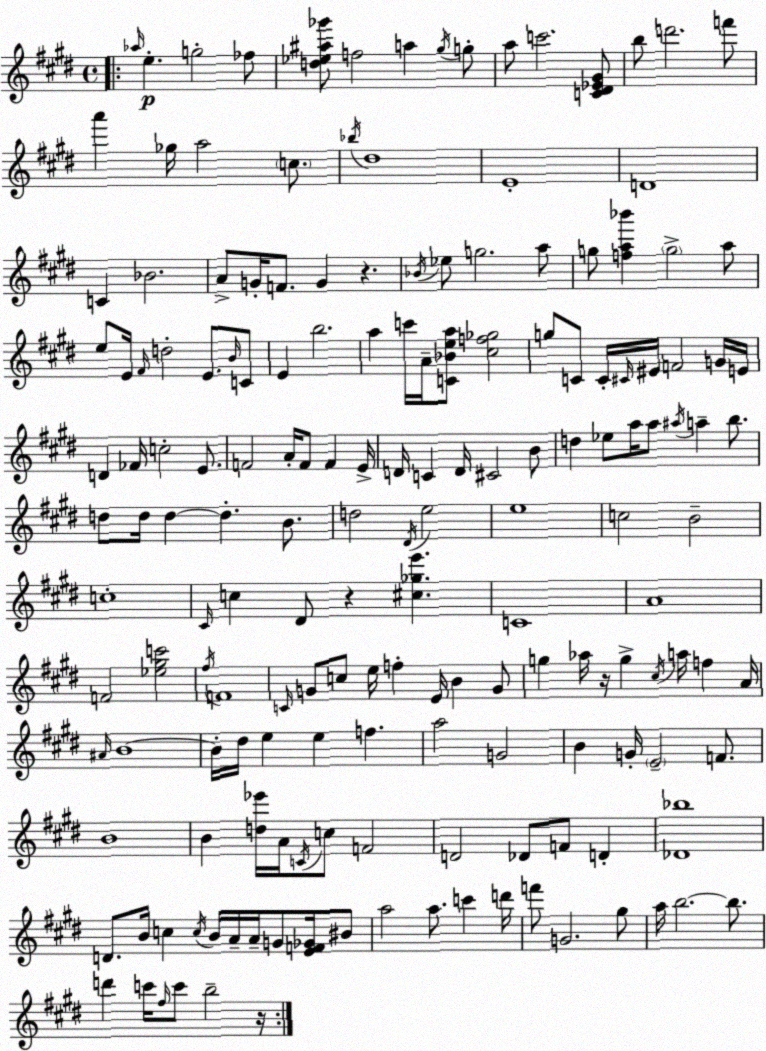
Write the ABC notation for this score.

X:1
T:
M:C
L:1/8
K:E
|: {_a/2} !p!.e3 .=g4 _f | [=d_e^a_g'] =f4 =a2 {/^g/2} .=g | a =c'6 [=CD_EG] | b =d'6 =f' |
a'2 _g/2 a4 =c3/2 | {/_b/2} d8 | .E8 | =D8 |
=C2 _B6 | !accent!A .=G/2 =F3/2 =G2 z3 | {/_B/2} _e =g6 a | =g [=fa_b']2 !accent!=g4 a |
e E/2 {F/2} .=d4 E3/2 {B/2} =C | E2 b6 | a2 =c'/2 !tenuto!A/2 [=C_Bea] [^c=f_g]4 | =g =C .=C/2 {^C/2} ^E/2 =F4 =G/2 =E/2 |
=D2 _F/2 .=c4 E3/2 | =F4 .A/2 =F =F2 !accent!E/2 | =D/2 =C2 =D/2 ^C4 B | =d2 _e a/2 a {/^a/2} !tenuto!=a2 b3/2 |
=d =d/2 =d2- .=d3 B3/2 | =d4 {/^D/2} e4 | e8 | =c4 !tenuto!B4 |
.=c8 | {C/2} =c2 D z2 [^c_ge']3 | =C8 | A8 |
=F4 [_eg=c']4 | {/f/2} =F8 | {=C/2} =G =c e/2 .=f2 E/2 B2 =G | =g2 _a/2 z/2 !accent!=g2 {/c/2} =a/2 =f2 =A/2 |
{^A/2} B8- | .B/2 d/2 e2 e2 =f3 | a4 =G4 | B2 .=G/2 !tenuto!E4 =F3/2 |
B8 | B2 [=d_e']/2 A/2 {/=C/2} =c =F4 | =D4 _D =F .=D2 | [_D_b]8 |
=D3/2 B/2 =c2 {/=c/2} B/2 !tenuto!A/2 !tenuto!A/2 =G [E=F_G]/2 ^B | a4 a3/2 =c'2 =d'/2 | =f' =G6 ^g | a/2 b6- b3/2 |
=d'2 =c'/2 {f/2} =c' !tenuto!b4 z/2 :|